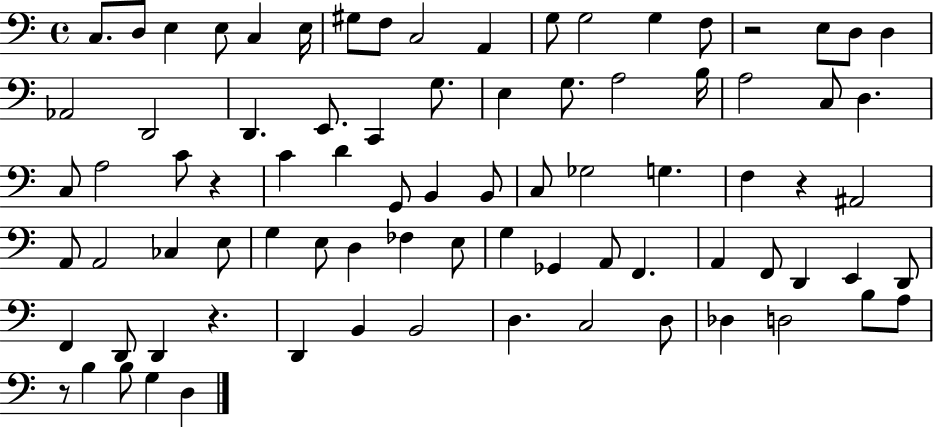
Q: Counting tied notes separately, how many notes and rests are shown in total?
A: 83